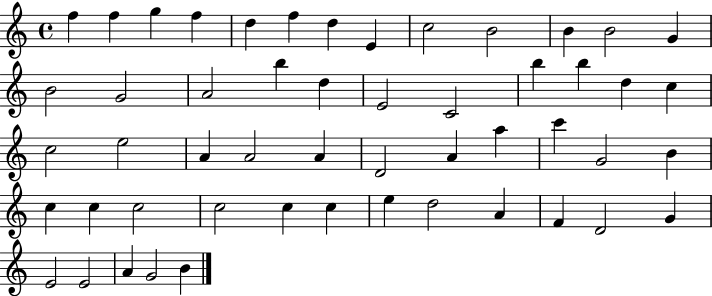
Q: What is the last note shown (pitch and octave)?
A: B4